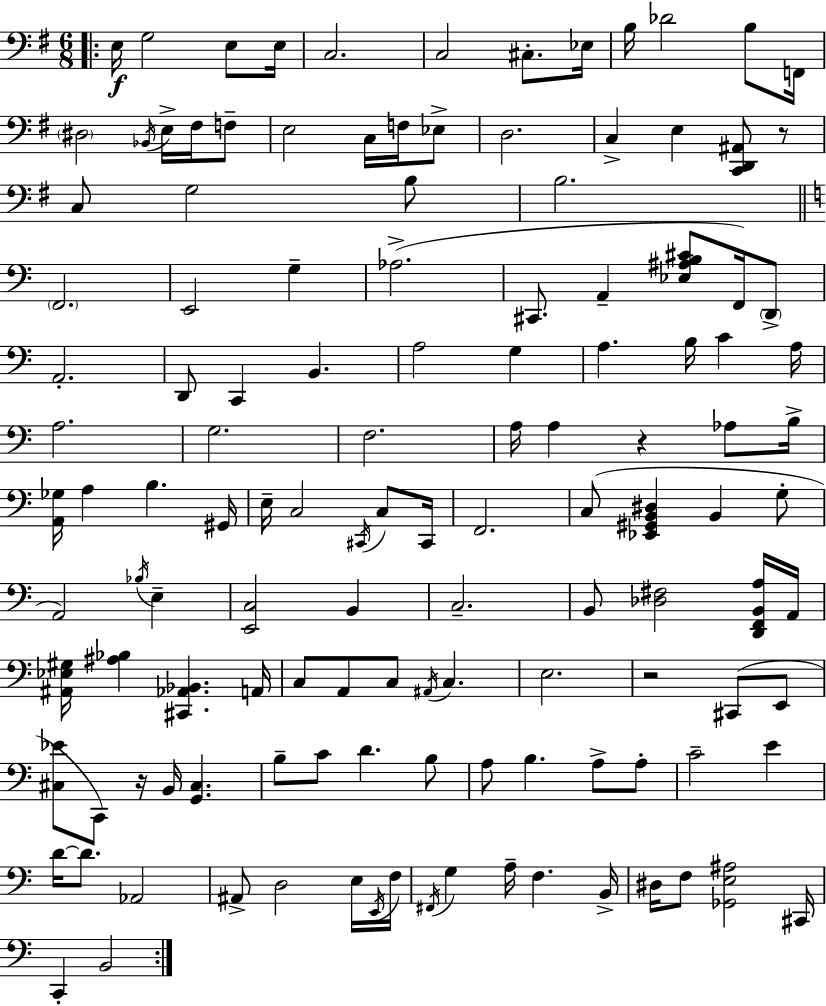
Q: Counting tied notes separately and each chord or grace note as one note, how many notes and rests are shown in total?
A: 128